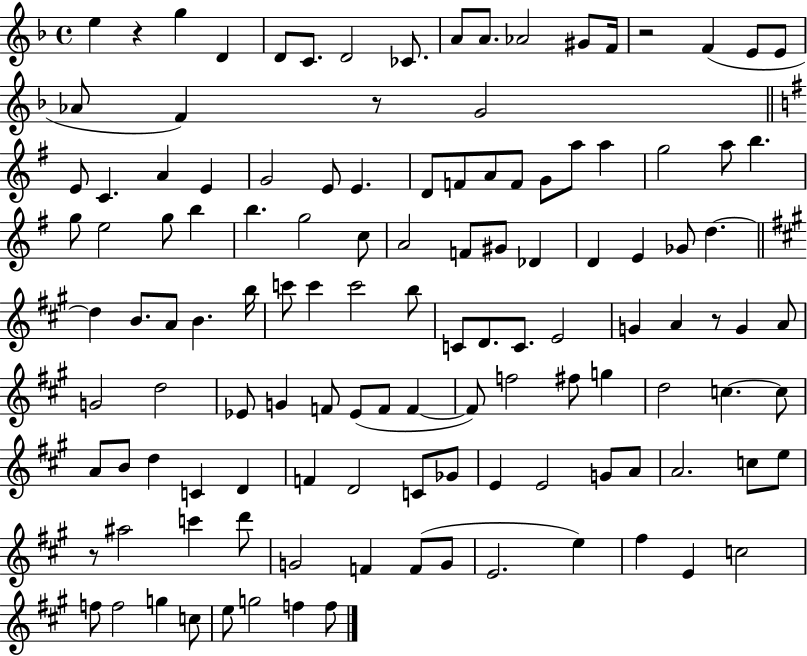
{
  \clef treble
  \time 4/4
  \defaultTimeSignature
  \key f \major
  e''4 r4 g''4 d'4 | d'8 c'8. d'2 ces'8. | a'8 a'8. aes'2 gis'8 f'16 | r2 f'4( e'8 e'8 | \break aes'8 f'4) r8 g'2 | \bar "||" \break \key e \minor e'8 c'4. a'4 e'4 | g'2 e'8 e'4. | d'8 f'8 a'8 f'8 g'8 a''8 a''4 | g''2 a''8 b''4. | \break g''8 e''2 g''8 b''4 | b''4. g''2 c''8 | a'2 f'8 gis'8 des'4 | d'4 e'4 ges'8 d''4.~ | \break \bar "||" \break \key a \major d''4 b'8. a'8 b'4. b''16 | c'''8 c'''4 c'''2 b''8 | c'8 d'8. c'8. e'2 | g'4 a'4 r8 g'4 a'8 | \break g'2 d''2 | ees'8 g'4 f'8 ees'8( f'8 f'4~ | f'8) f''2 fis''8 g''4 | d''2 c''4.~ c''8 | \break a'8 b'8 d''4 c'4 d'4 | f'4 d'2 c'8 ges'8 | e'4 e'2 g'8 a'8 | a'2. c''8 e''8 | \break r8 ais''2 c'''4 d'''8 | g'2 f'4 f'8( g'8 | e'2. e''4) | fis''4 e'4 c''2 | \break f''8 f''2 g''4 c''8 | e''8 g''2 f''4 f''8 | \bar "|."
}